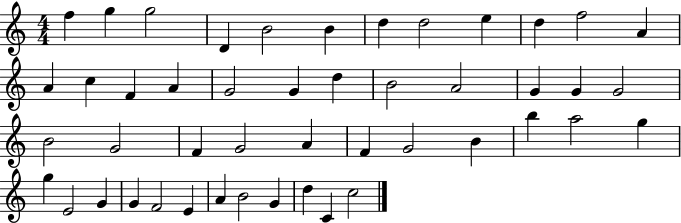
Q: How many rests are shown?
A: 0